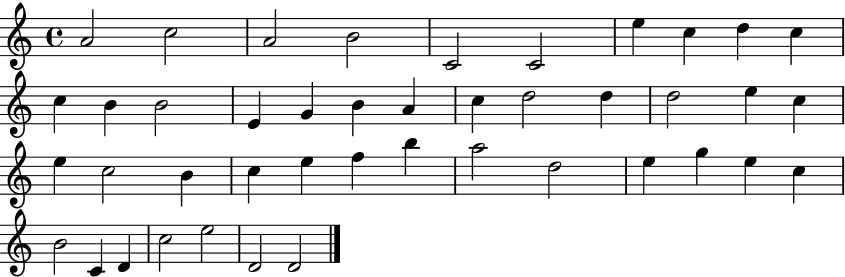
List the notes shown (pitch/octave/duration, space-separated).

A4/h C5/h A4/h B4/h C4/h C4/h E5/q C5/q D5/q C5/q C5/q B4/q B4/h E4/q G4/q B4/q A4/q C5/q D5/h D5/q D5/h E5/q C5/q E5/q C5/h B4/q C5/q E5/q F5/q B5/q A5/h D5/h E5/q G5/q E5/q C5/q B4/h C4/q D4/q C5/h E5/h D4/h D4/h